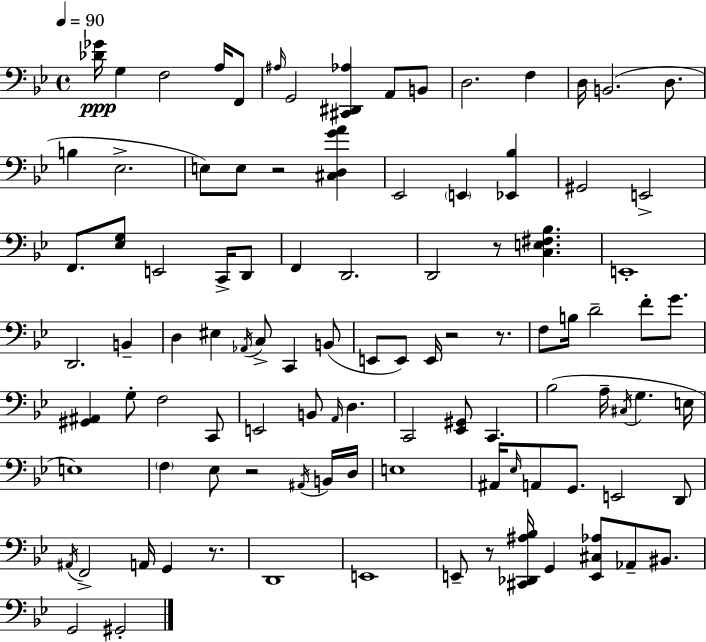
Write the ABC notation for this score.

X:1
T:
M:C
L:1/8
Q:1/4=90
K:Gm clef=bass
!ppp![_D_G]/2 =G,2 F,4 A,/2 F,, | {^A,/2} G,,4 [^C,,^D,,_A,]2 =A,, =B,, | D,6 F,2 | D,/2 (=B,,6 D,3/2 |
=B,2 !accent!E,6 | =E,) =E, z4 [^C,D,GA]2 | E,,4 =E,,2 [_E,,B,]2 | ^G,,4 !accent!=E,,4 |
F,,3/2 [E,G,] =E,,4 !accent!C,,/2 D,, | F,,2 D,,6 | D,,4 z [C,=E,^F,B,]3 | .=E,,8 |
D,,6 !tenuto!=B,,2 | D,2 ^E,2 {/_A,,/2} !accent!C, C,,2 (=B,, | =E,, =E,,) =E,,/2 z4 z3/2 | F, =B,/2 !tenuto!D4 .F G3/2 |
[^G,,^A,,]2 .=G, F,4 C,, | =E,,4 =B,, {A,,/2} D,3 | C,,4 [E,,^G,,] C,,3 | (B,4 !tenuto!A,/2 {/^C,/2} G,3 =E,/2 |
=E,8) | F,2 E, z4 {/^A,,/2} =B,,/2 D,/2 | =E,8 | ^A,,/2 {E,/2} =A,, G,,3/2 =E,,4 D,, |
{/^A,,/2} !accent!F,,4 =A,,/2 G,,2 z3/2 | D,,8 | =E,,8 | !tenuto!=E,, z [^C,,_D,,^A,B,]/2 G,,2 [=E,,^C,_A,] !tenuto!_A,, ^B,,3/2 |
G,,4 .^G,,4 |]